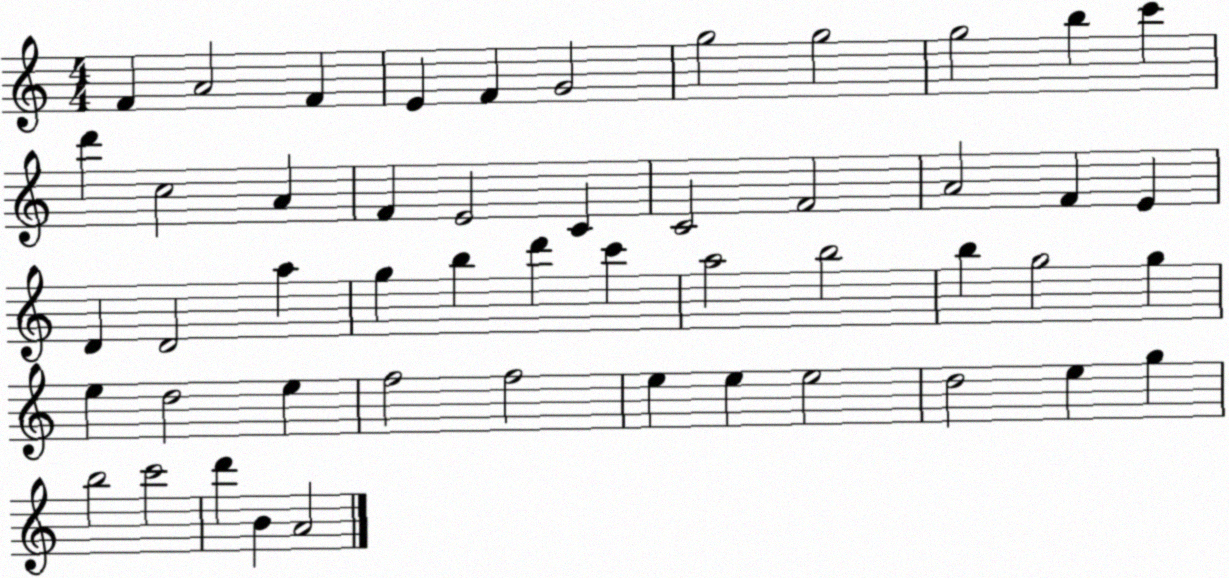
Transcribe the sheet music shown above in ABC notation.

X:1
T:
M:4/4
L:1/8
K:C
F2 A4 F2 | E2 F2 G4 | g4 g4 | g4 b2 c'2 |
d'2 c4 A2 | F2 E4 C2 | C4 F4 | A4 F2 E2 |
D2 D4 a2 | g2 b2 d'2 c'2 | a4 b4 | b2 g4 g2 |
e2 d4 e2 | f4 f4 | e2 e2 e4 | d4 e2 g2 |
b4 c'4 | d'2 B2 A4 |]